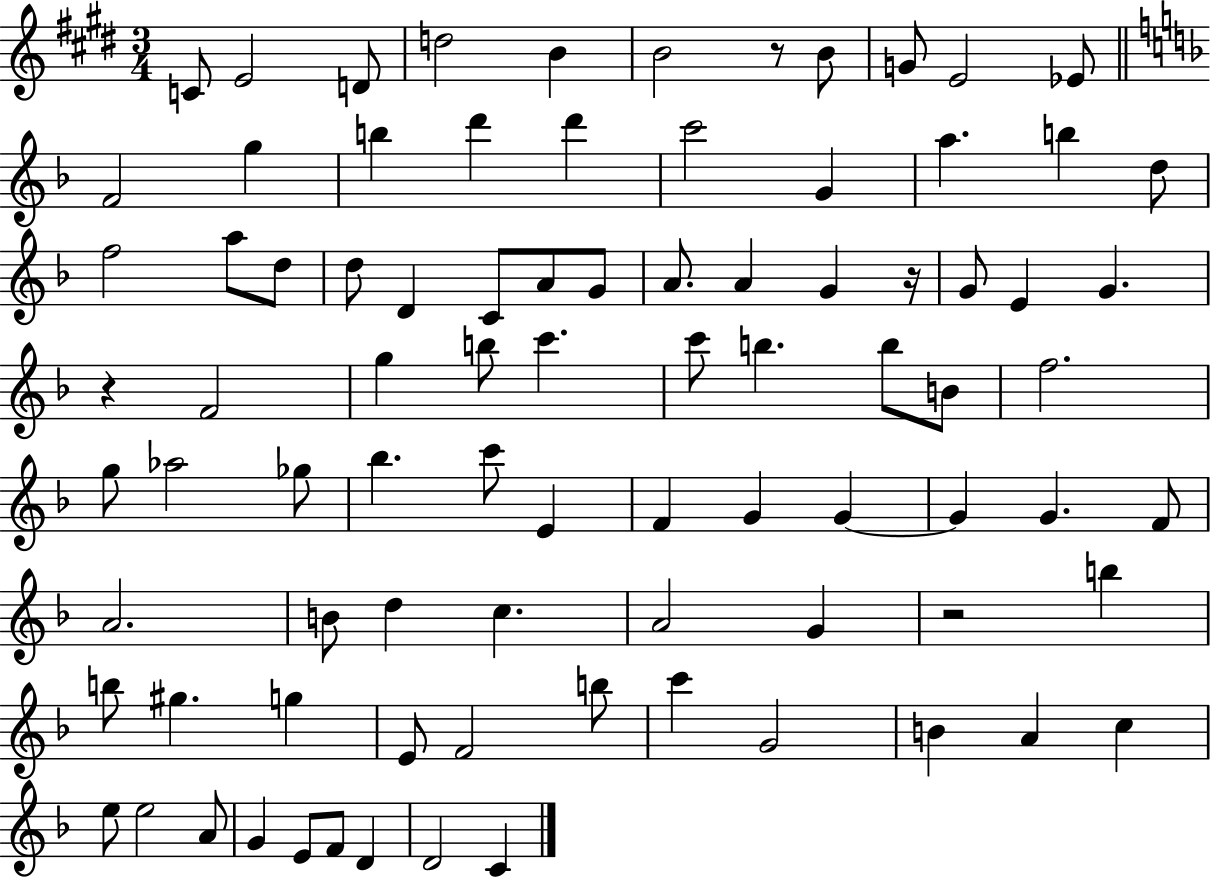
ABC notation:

X:1
T:
M:3/4
L:1/8
K:E
=C E4 =D | =d4 B2 | B4 z B | =G E4 _E ||
K:Dm
F4 g2 | =b2 d'2 d'2 | c'4 G2 | a3 =b2 d |
f4 a d | d D2 C A G | A3/2 A2 G2 z/2 | G E2 G3 |
z2 F4 | g2 =b c'3 | c' =b3 =b =B | f6 |
g _a4 _g | b3 c' E2 | F2 G2 G2- | G2 G3 F |
A6 | =B d2 c3 | A4 G2 | z4 =b2 |
=b ^g3 =g2 | E F4 =b | c'2 G4 | =B2 A2 c2 |
e e4 A | G2 E F D2 | D4 C2 |]